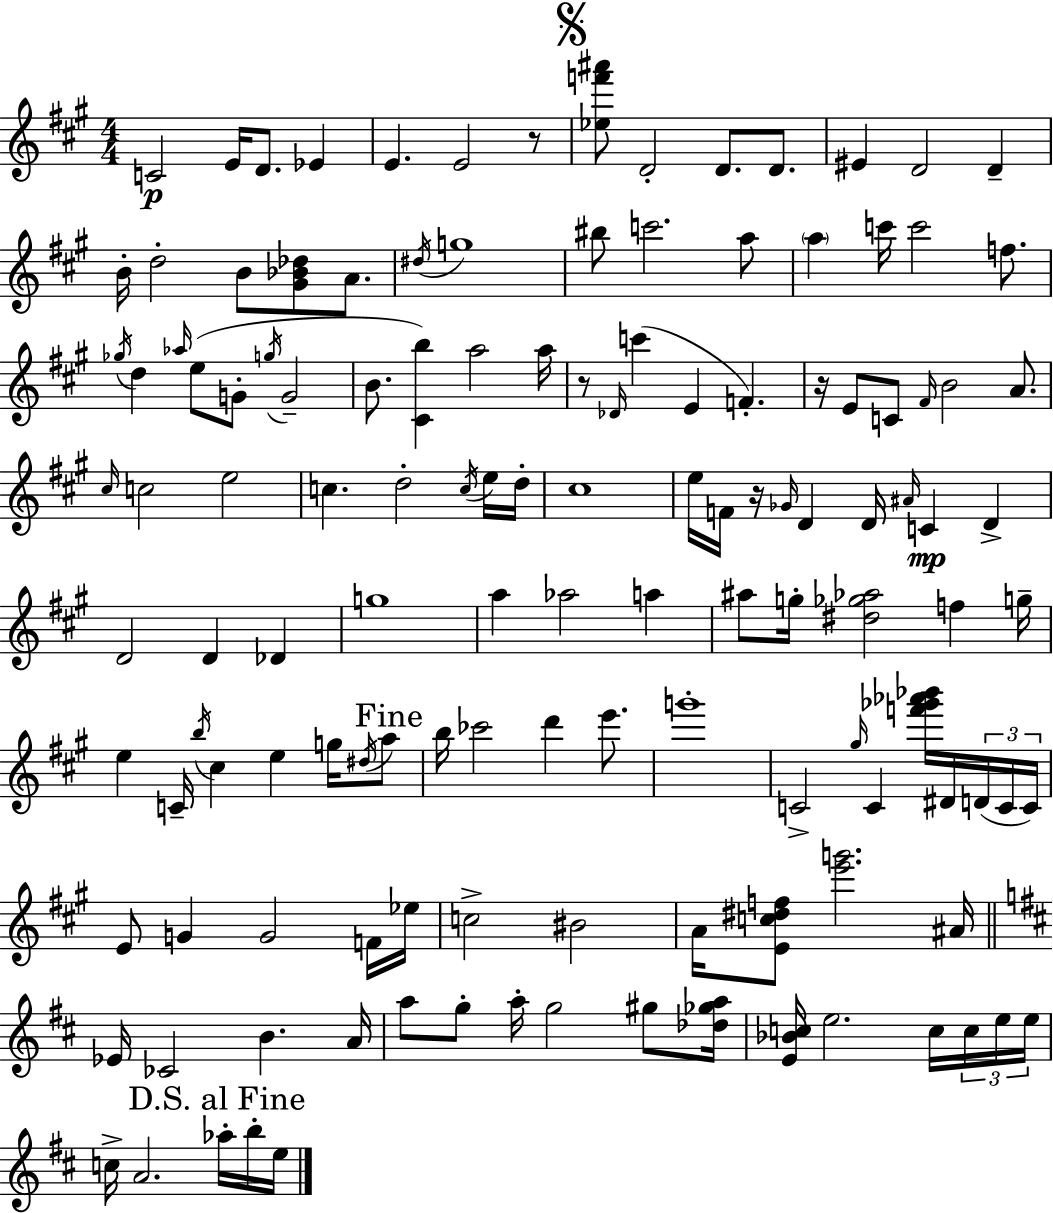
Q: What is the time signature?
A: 4/4